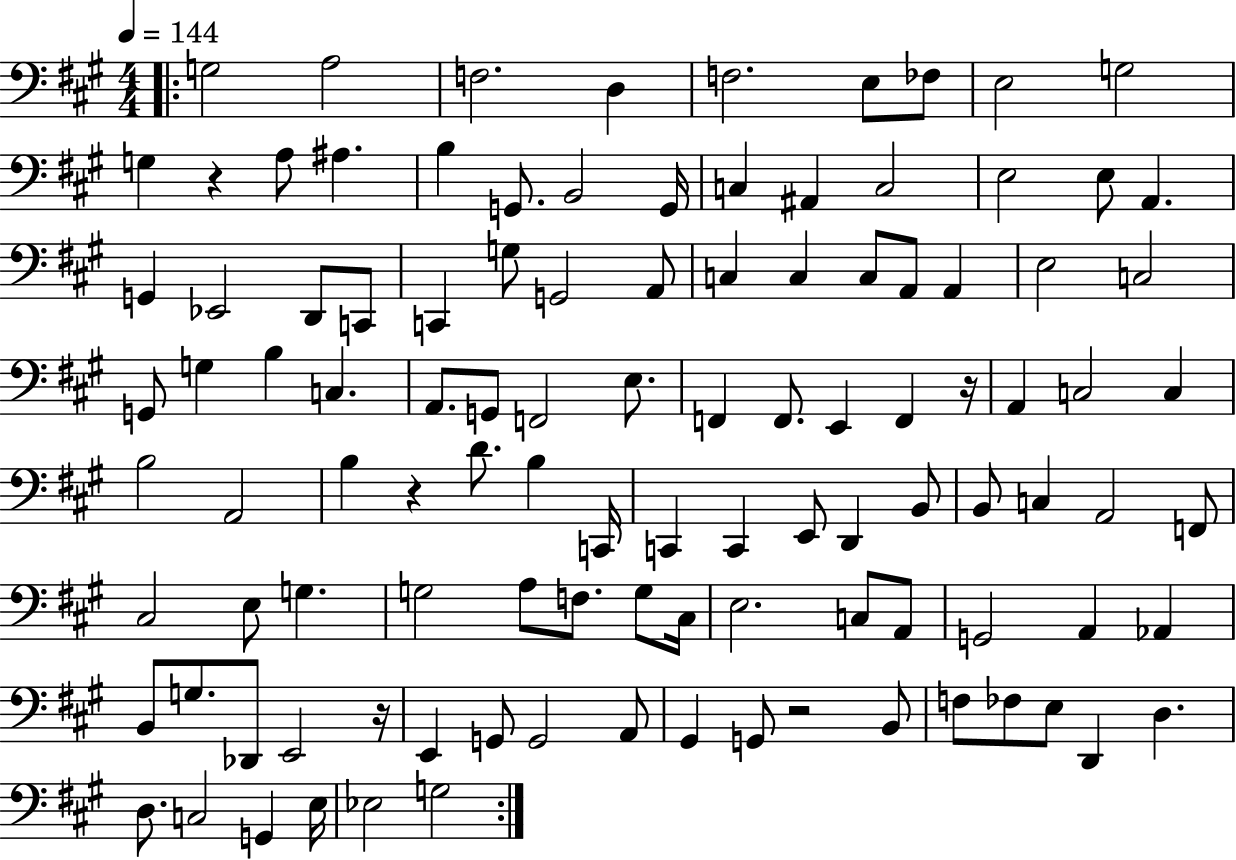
G3/h A3/h F3/h. D3/q F3/h. E3/e Fb3/e E3/h G3/h G3/q R/q A3/e A#3/q. B3/q G2/e. B2/h G2/s C3/q A#2/q C3/h E3/h E3/e A2/q. G2/q Eb2/h D2/e C2/e C2/q G3/e G2/h A2/e C3/q C3/q C3/e A2/e A2/q E3/h C3/h G2/e G3/q B3/q C3/q. A2/e. G2/e F2/h E3/e. F2/q F2/e. E2/q F2/q R/s A2/q C3/h C3/q B3/h A2/h B3/q R/q D4/e. B3/q C2/s C2/q C2/q E2/e D2/q B2/e B2/e C3/q A2/h F2/e C#3/h E3/e G3/q. G3/h A3/e F3/e. G3/e C#3/s E3/h. C3/e A2/e G2/h A2/q Ab2/q B2/e G3/e. Db2/e E2/h R/s E2/q G2/e G2/h A2/e G#2/q G2/e R/h B2/e F3/e Fb3/e E3/e D2/q D3/q. D3/e. C3/h G2/q E3/s Eb3/h G3/h